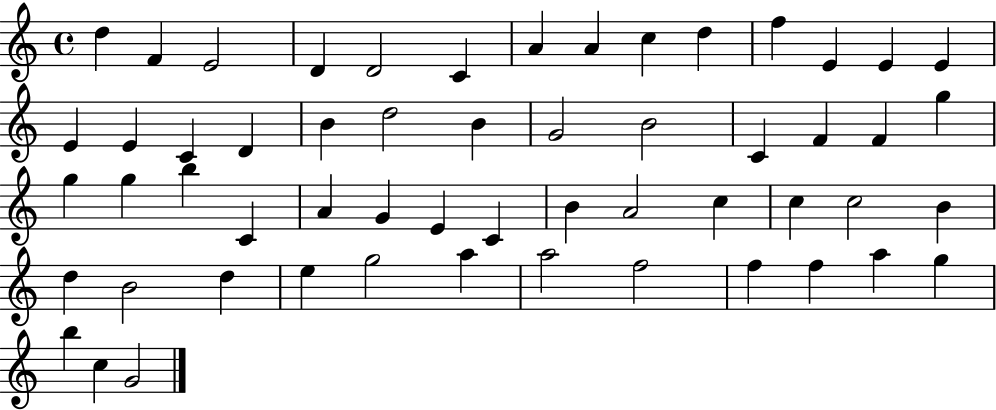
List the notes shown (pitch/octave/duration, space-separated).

D5/q F4/q E4/h D4/q D4/h C4/q A4/q A4/q C5/q D5/q F5/q E4/q E4/q E4/q E4/q E4/q C4/q D4/q B4/q D5/h B4/q G4/h B4/h C4/q F4/q F4/q G5/q G5/q G5/q B5/q C4/q A4/q G4/q E4/q C4/q B4/q A4/h C5/q C5/q C5/h B4/q D5/q B4/h D5/q E5/q G5/h A5/q A5/h F5/h F5/q F5/q A5/q G5/q B5/q C5/q G4/h